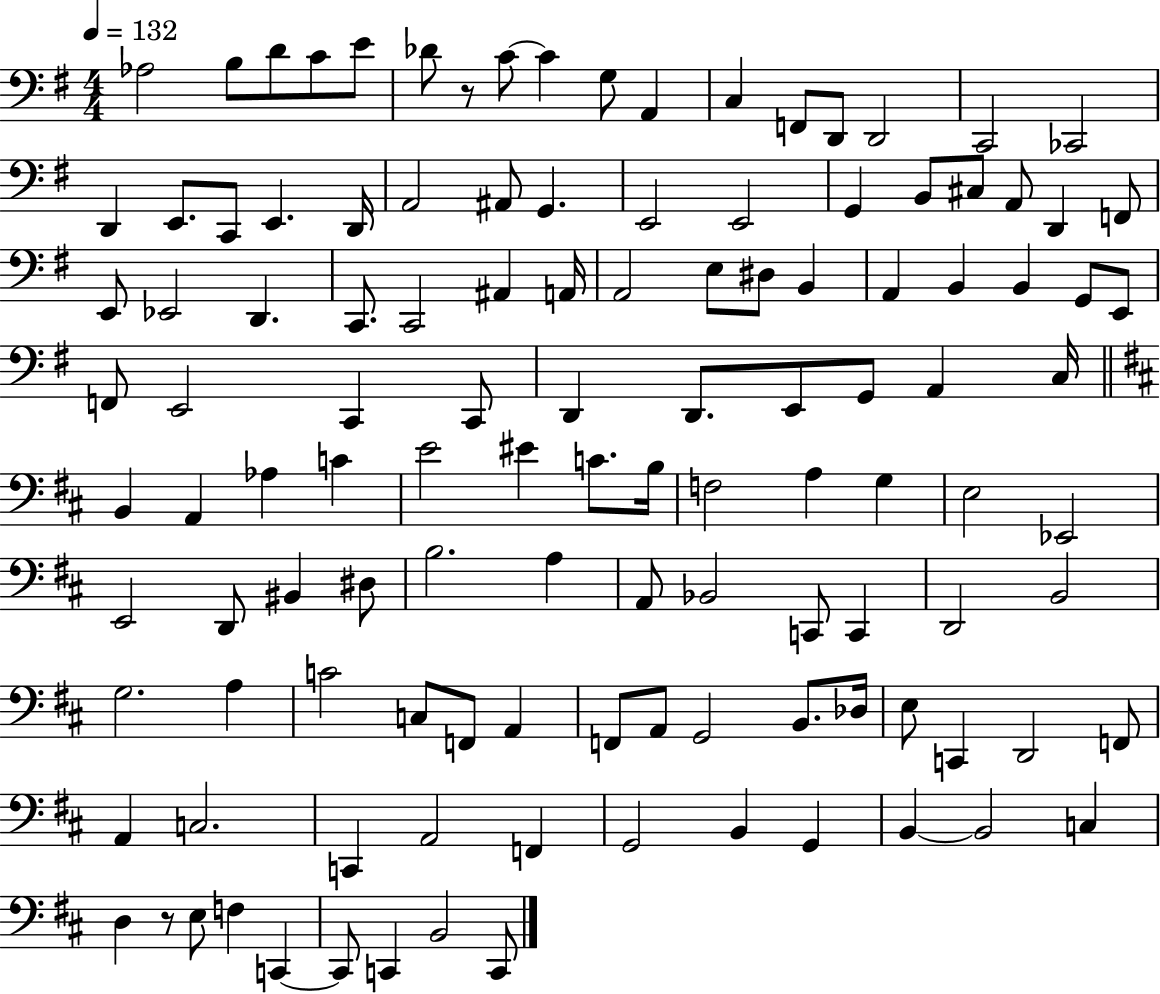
{
  \clef bass
  \numericTimeSignature
  \time 4/4
  \key g \major
  \tempo 4 = 132
  aes2 b8 d'8 c'8 e'8 | des'8 r8 c'8~ c'4 g8 a,4 | c4 f,8 d,8 d,2 | c,2 ces,2 | \break d,4 e,8. c,8 e,4. d,16 | a,2 ais,8 g,4. | e,2 e,2 | g,4 b,8 cis8 a,8 d,4 f,8 | \break e,8 ees,2 d,4. | c,8. c,2 ais,4 a,16 | a,2 e8 dis8 b,4 | a,4 b,4 b,4 g,8 e,8 | \break f,8 e,2 c,4 c,8 | d,4 d,8. e,8 g,8 a,4 c16 | \bar "||" \break \key d \major b,4 a,4 aes4 c'4 | e'2 eis'4 c'8. b16 | f2 a4 g4 | e2 ees,2 | \break e,2 d,8 bis,4 dis8 | b2. a4 | a,8 bes,2 c,8 c,4 | d,2 b,2 | \break g2. a4 | c'2 c8 f,8 a,4 | f,8 a,8 g,2 b,8. des16 | e8 c,4 d,2 f,8 | \break a,4 c2. | c,4 a,2 f,4 | g,2 b,4 g,4 | b,4~ b,2 c4 | \break d4 r8 e8 f4 c,4~ | c,8 c,4 b,2 c,8 | \bar "|."
}